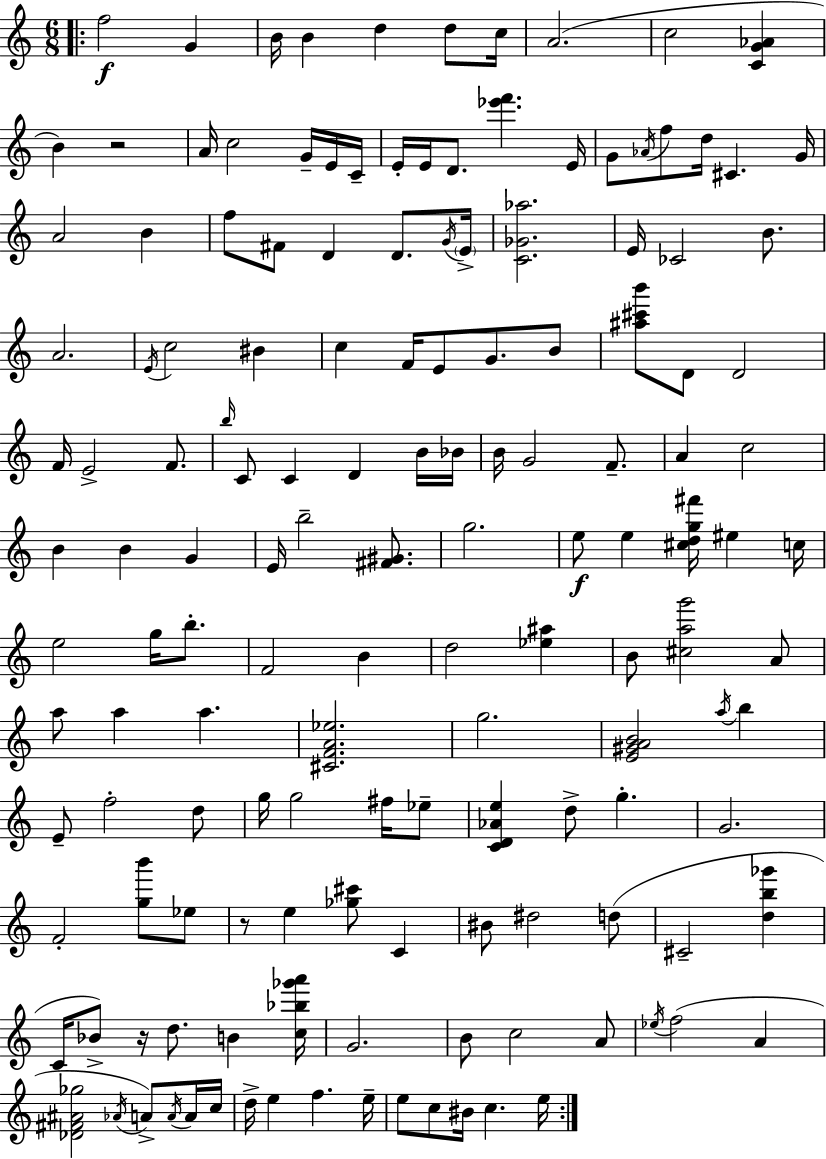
X:1
T:
M:6/8
L:1/8
K:Am
|: !f!f4 G2 | B/2 B2 d2 d c/2 | (A6 | c4 [CG_A]2 |
B2) z4 | A/2 c4 !tenuto!G/2 E/2 !tenuto!C/2 | .E/2 E/2 D3/2 [_e'f']3 =E/2 | G {/_A/2} f d/2 ^C3 G/2 |
A4 B2 | f ^F D2 D3/2 {/G/2} !accent!E/2 | [C_G_a]6 | E/2 _C4 B3/2 |
A6 | {/E/2} c4 ^B2 | c2 F/2 E G3/2 B | [^a^c'b'] D D4 |
F/2 !accent!E4 F3/2 | {b/2} C C2 D2 B/2 _B/2 | B/2 G4 !tenuto!F3/2 | A2 c4 |
B2 B2 G2 | E/2 !tenuto!b4 [^F^G]3/2 | g6 | !f!e e2 [^cdg^f']/2 ^e2 =c/2 |
e4 g/2 .b3/2 | F4 B2 | d4 [_e^a]2 | B [^cag']4 A |
a a2 a3 | [^CFA_e]6 | g6 | [E^GAB]4 {/a/2} b2 |
!tenuto!E .f4 d | g/2 g4 ^f/2 !tenuto!_e | [CD_Ae]2 !accent!d .g3 | G6 |
.F4 [gb'] _e | z e2 [_g^c'] =C2 | ^B ^d4 (=d | !tenuto!^C4 [db_g']2 |
C/2 !accent!_B) z/2 d3/2 =B2 [c_b_g'a']/2 | G6 | B c4 A | {/_e/2} (f4 A2 |
[_D^F^A_g]4 {/_A/2} !accent!=A) {/=A/2} =A/2 c/2 | !accent!d/2 e2 f3 !tenuto!e/2 | e c ^B/2 c3 e/2 :|